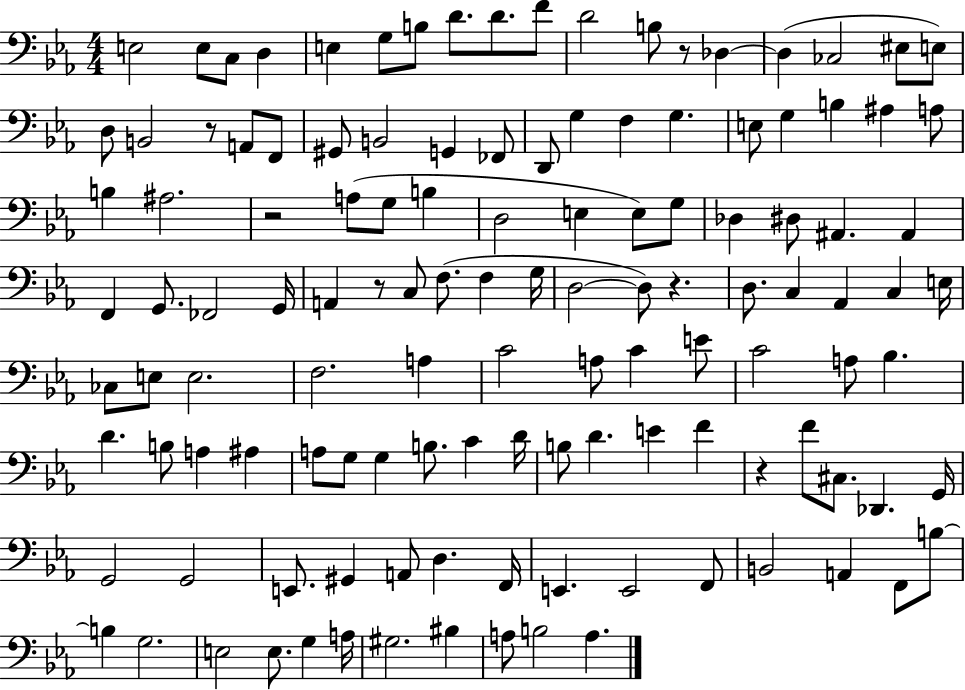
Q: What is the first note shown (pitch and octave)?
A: E3